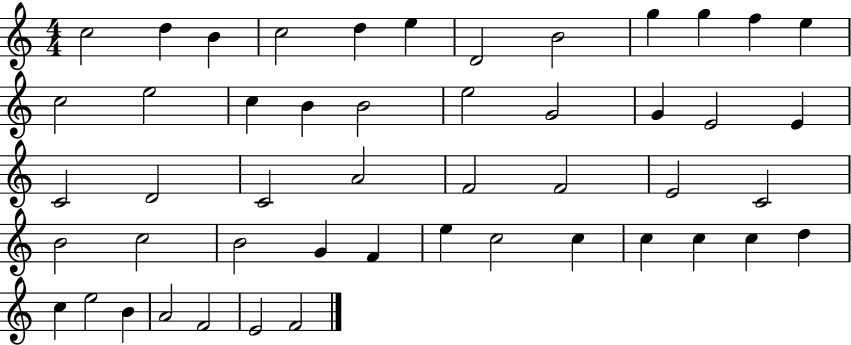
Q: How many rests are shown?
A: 0